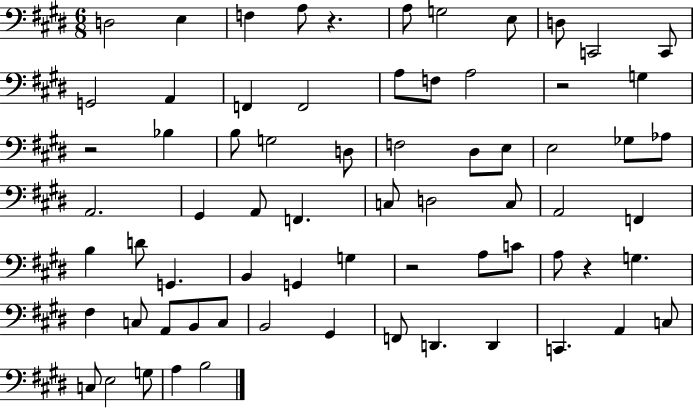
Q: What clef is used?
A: bass